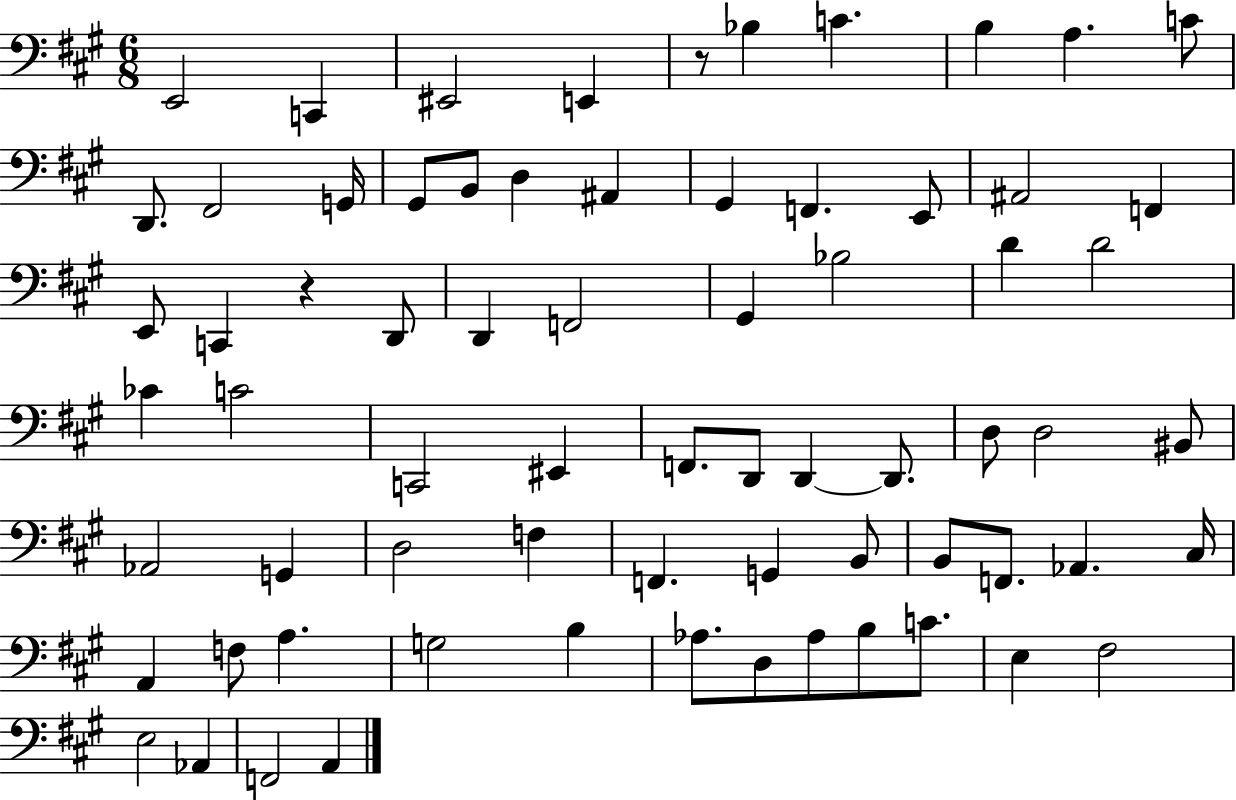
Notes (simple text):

E2/h C2/q E#2/h E2/q R/e Bb3/q C4/q. B3/q A3/q. C4/e D2/e. F#2/h G2/s G#2/e B2/e D3/q A#2/q G#2/q F2/q. E2/e A#2/h F2/q E2/e C2/q R/q D2/e D2/q F2/h G#2/q Bb3/h D4/q D4/h Cb4/q C4/h C2/h E#2/q F2/e. D2/e D2/q D2/e. D3/e D3/h B#2/e Ab2/h G2/q D3/h F3/q F2/q. G2/q B2/e B2/e F2/e. Ab2/q. C#3/s A2/q F3/e A3/q. G3/h B3/q Ab3/e. D3/e Ab3/e B3/e C4/e. E3/q F#3/h E3/h Ab2/q F2/h A2/q